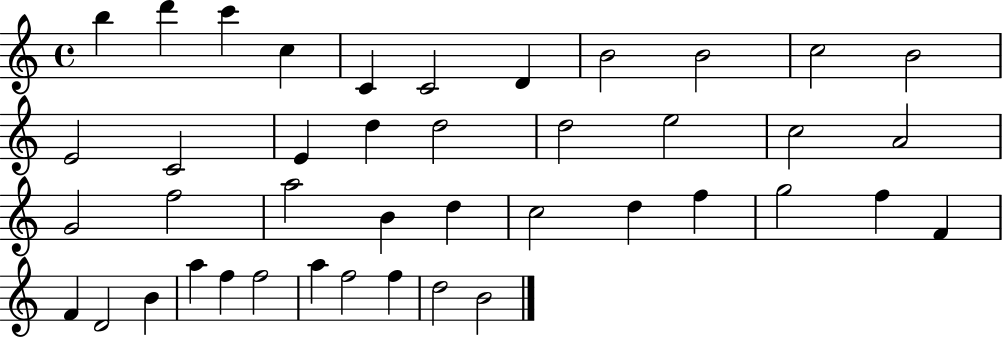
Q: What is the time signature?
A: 4/4